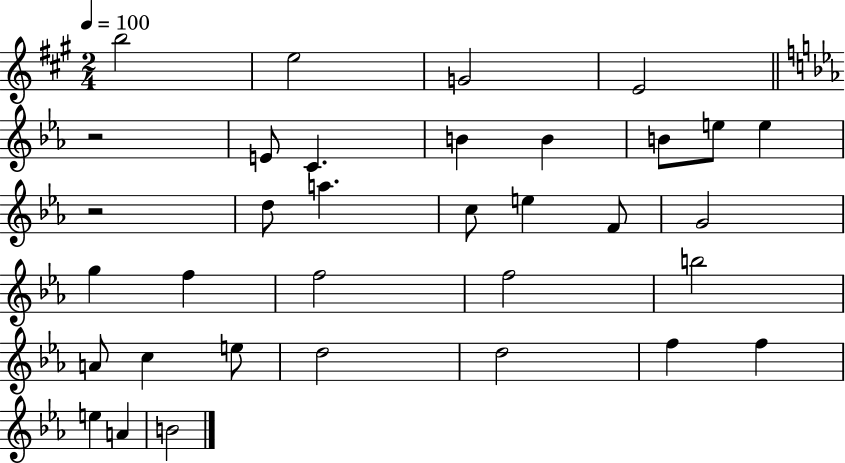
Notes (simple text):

B5/h E5/h G4/h E4/h R/h E4/e C4/q. B4/q B4/q B4/e E5/e E5/q R/h D5/e A5/q. C5/e E5/q F4/e G4/h G5/q F5/q F5/h F5/h B5/h A4/e C5/q E5/e D5/h D5/h F5/q F5/q E5/q A4/q B4/h